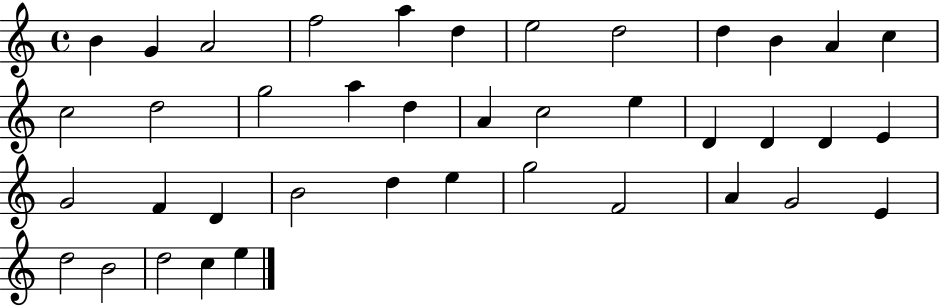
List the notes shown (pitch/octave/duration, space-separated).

B4/q G4/q A4/h F5/h A5/q D5/q E5/h D5/h D5/q B4/q A4/q C5/q C5/h D5/h G5/h A5/q D5/q A4/q C5/h E5/q D4/q D4/q D4/q E4/q G4/h F4/q D4/q B4/h D5/q E5/q G5/h F4/h A4/q G4/h E4/q D5/h B4/h D5/h C5/q E5/q